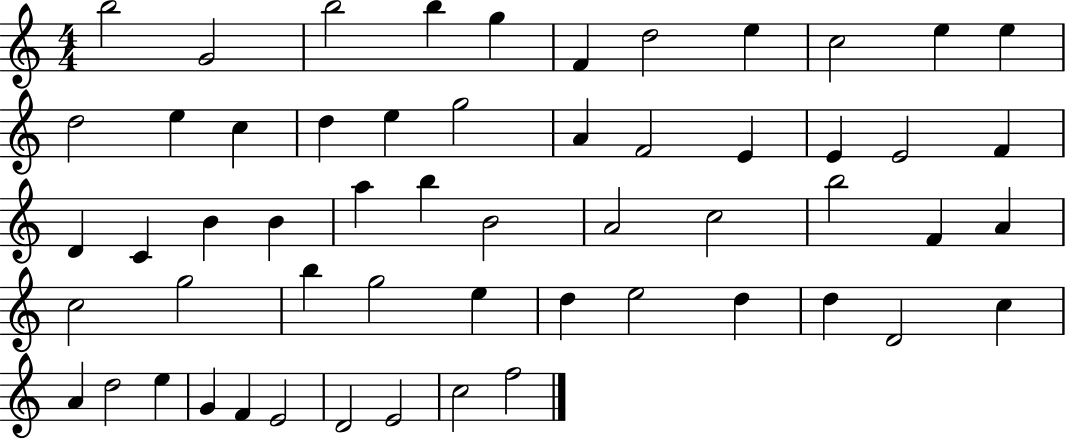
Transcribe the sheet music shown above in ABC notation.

X:1
T:
M:4/4
L:1/8
K:C
b4 G4 | b4 b2 g2 | F2 d4 e2 | c4 e2 e2 |
d4 e2 c2 | d2 e2 g4 | A2 F4 E2 | E2 E4 F2 |
D2 C2 B2 B2 | a2 b2 B4 | A4 c4 | b4 F2 A2 |
c4 g4 | b2 g4 e2 | d2 e4 d2 | d2 D4 c2 |
A2 d4 e2 | G2 F2 E4 | D4 E4 | c4 f4 |]